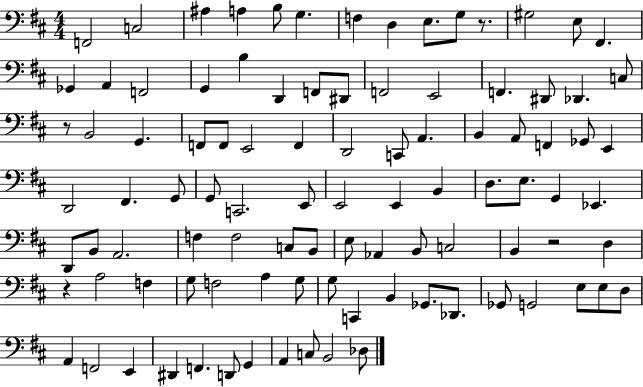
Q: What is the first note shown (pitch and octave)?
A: F2